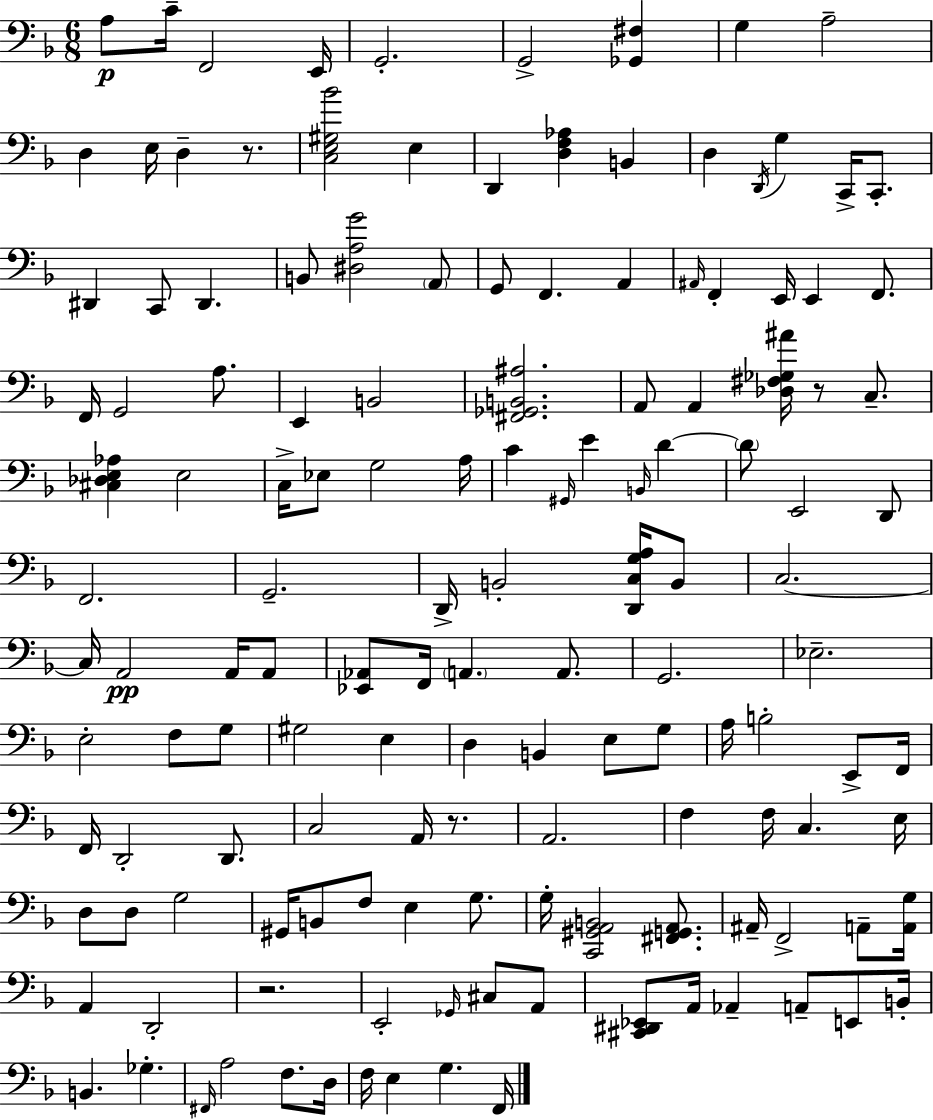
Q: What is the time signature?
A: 6/8